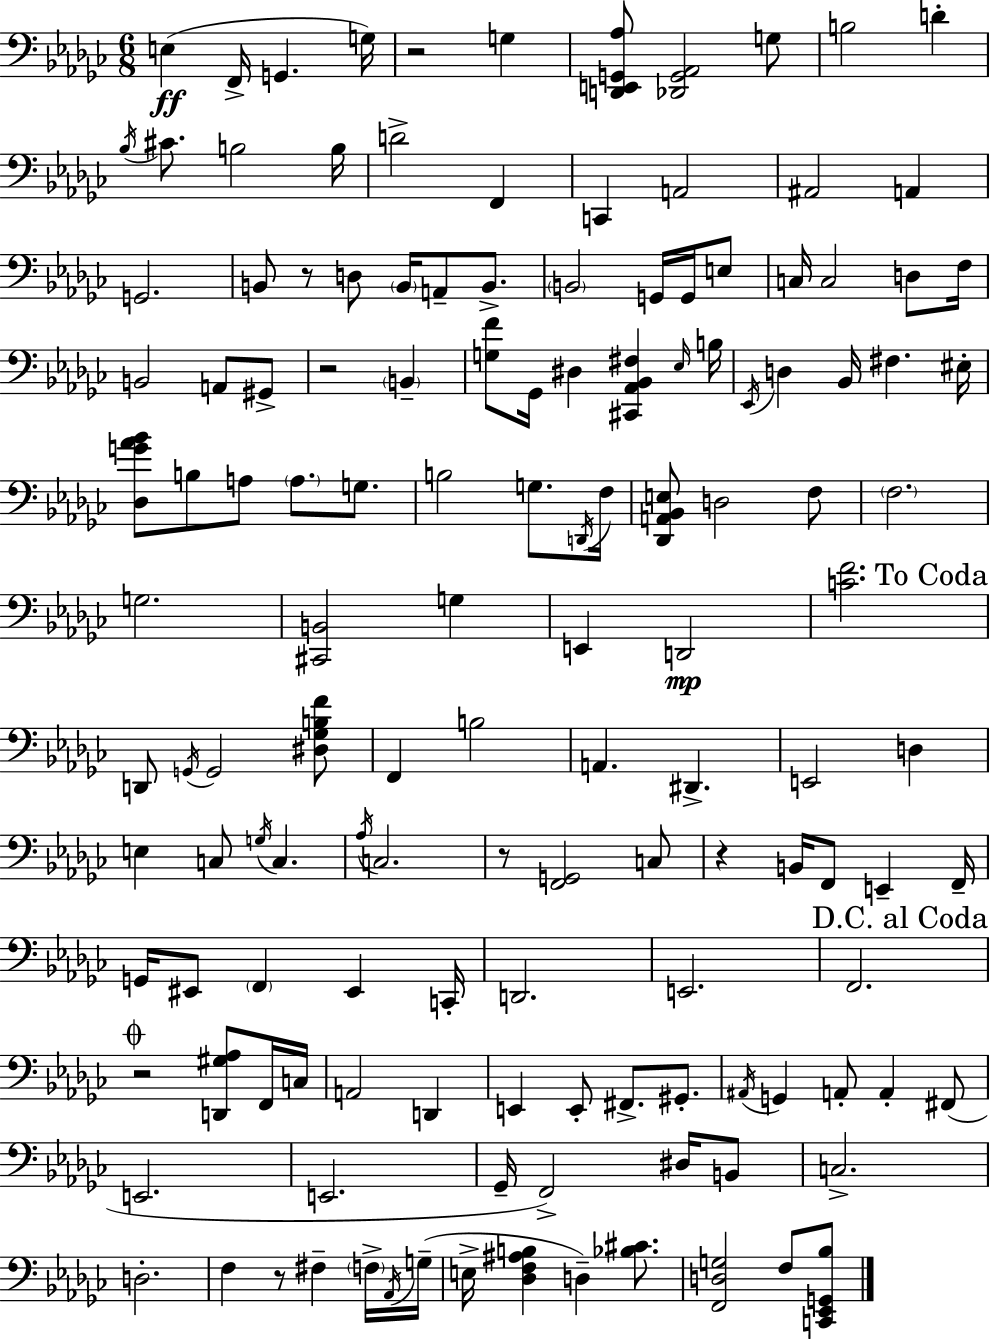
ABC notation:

X:1
T:
M:6/8
L:1/8
K:Ebm clef=bass
(!ff!=E,2 !accent!F,,/2 =G,,3 =G,/2) | z4 =G,2 | [=D,,=E,,=G,,A,] [_D,,=G,,A,,]4 =G, | =B,4 .=D2 |
{/B,/2} ^C3/2 =B,4 =B,/2 | !accent!=D4 F,,2 | =C,,2 =A,,4 | ^A,,4 =A,,2 |
=G,,6 | =B,, z =D, =B,,/2 !tenuto!=A,, !accent!=B,,3/2 | =B,,4 =G,,/2 =G,,/2 =E, | =C,/2 =C,4 =D, F,/2 |
=B,,4 =A,, !accent!^G,, | z4 !tenuto!=B,,2 | [=G,F] _G,,/2 ^D,2 [^C,,A,,B,,^F,]2 {E,/2} =B,/2 | {/E,,/2} =D,2 B,,/2 ^F,3 .^E,/2 |
[D,=GAB] =B, =A, =A,3/2 =G,3/2 | =B,4 =G,3/2 {/=D,,/2} F,/2 | [D,,=A,,B,,=E,] =D,4 F, | F,6 |
=G,6 | [^C,,=B,,]4 =G,2 | =E,,2 !mp!=D,,4 | [=CF]6 "^To Coda"|
=D,, {/=G,,/2} =G,,4 [^D,_G,=B,F] | F,,2 =B,4 | =A,,3 !accent!^D,,3 | =E,,4 =D,2 |
=E,2 =C, {/=G,/2} =C,3 | {/A,/2} =C,6 | z [F,,=G,,]4 =C, | z2 =B,,/2 F,, !tenuto!=E,,2 !tenuto!F,,/2 |
=G,,/2 ^E,, F,,2 ^E,,2 .=C,,/2 | =D,,6 | =E,,6 | F,,6 "^D.C. al Coda"|
!coda!z4 [=D,,^G,A,] F,,/2 =C,/2 | =A,,4 =D,,2 | =E,,2 .=E,, !accent!^F,,3/2 .^G,,3/2 | {/^A,,/2} =G,,2 .=A,, .=A,,2 (^F,, |
=E,,6 | =E,,6 | !tenuto!G,,/2 !accent!F,,4) ^D,/2 =B,, | !accent!=C,6 |
.=D,6 | F,2 z !tenuto!^F,2 !accent!=F,/2 {/A,,/2} (!tenuto!=G,/2 | !accent!=E,/2 [D,F,^A,=B,]2 !tenuto!=D,2) [_B,^C]3/2 | [F,,=D,=G,]4 F, [=C,,E,,=G,,B,] |]